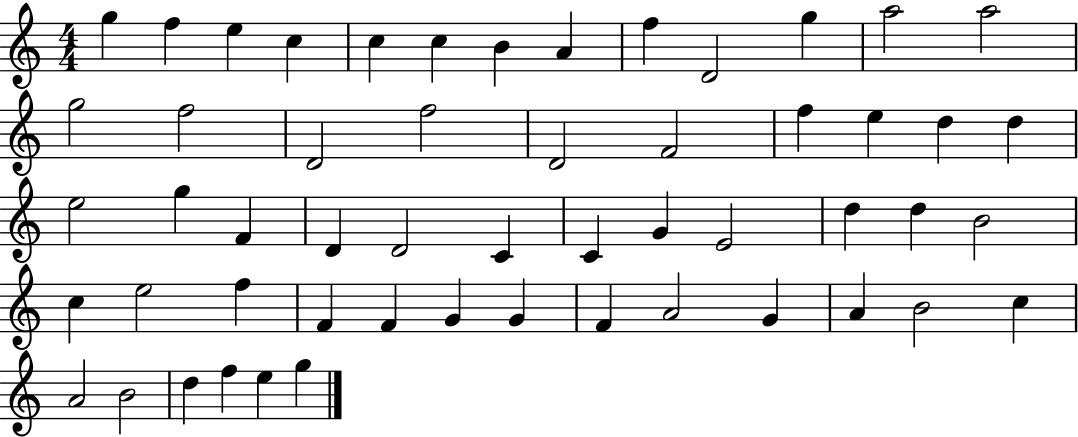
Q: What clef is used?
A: treble